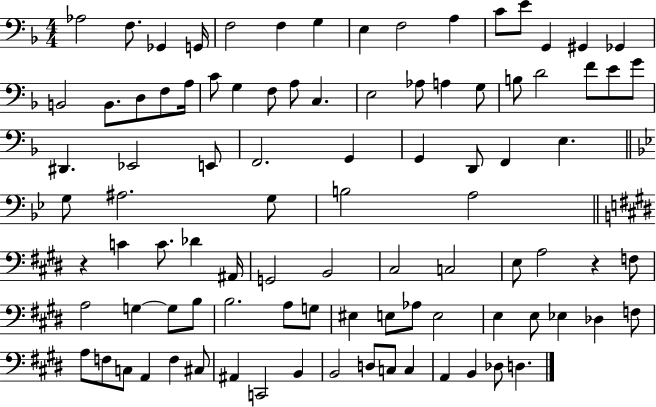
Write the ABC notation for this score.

X:1
T:
M:4/4
L:1/8
K:F clef=bass
_A,4 F,3/2 _G,,2 =G,,/2 | F,4 F,2 G,2 | E,2 F,4 A,2 | C E G,,2 ^G,,2 _G,,2 |
=B,,4 =B,,3/2 D, F, A,/2 | C G,2 F, A, C,3 | E,4 _A, =A,2 G, | =B, D4 F E G |
^D,,3 _E,,4 =E,, | F,,6 G,,2 | G,,2 D,, F,,2 E,3 ||
K:Bb clef=bass
G, ^A,6 G, | =B,4 A,4 ||
K:E clef=bass
z2 =C2 =C3/2 _D2 ^A,,/2 | =G,,4 B,,4 | C,4 =C,4 | E, A,4 z2 =F, |
A,4 =G,2- =G, B, | B,6 A, =G, | ^E,2 =E, _A, =E,4 | E,2 E, _E,2 _D,2 =F, |
A, =F, =C, A,,2 =F,2 ^C, | ^A,,2 =C,,4 B,,2 | B,,4 =D, =C, =C,2 | A,,2 B,,2 _D, =D,3 |]